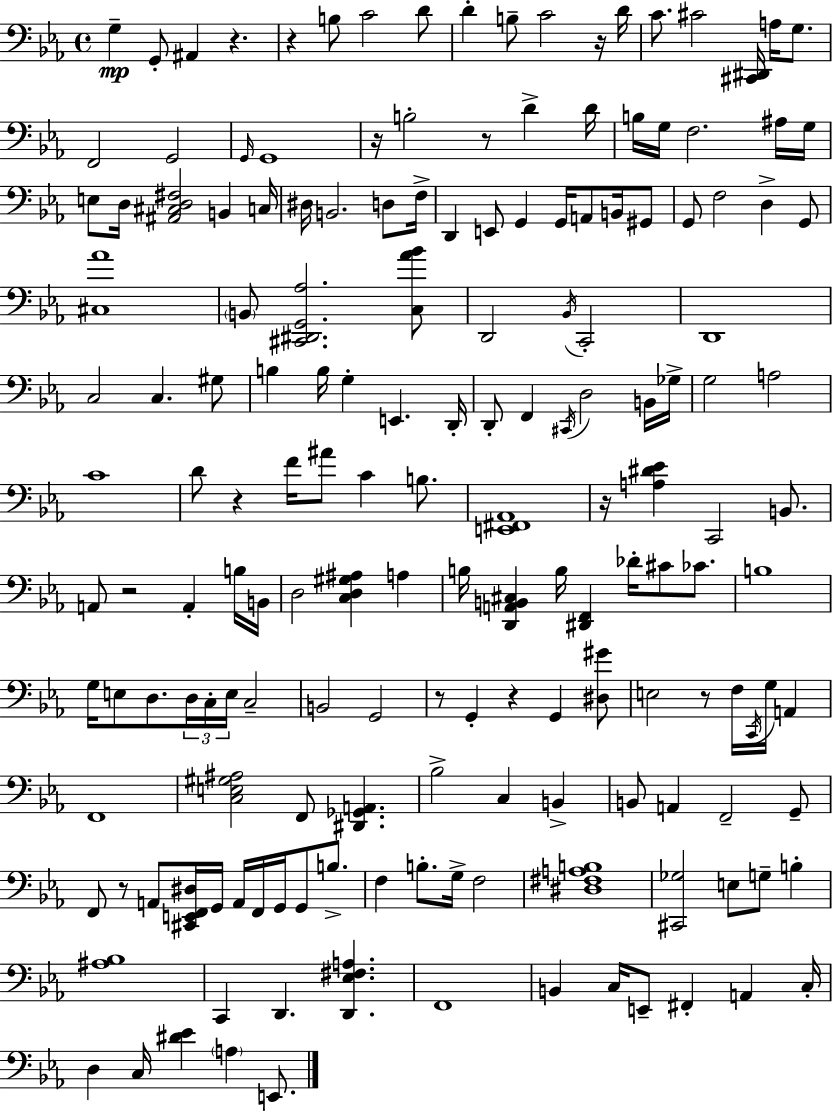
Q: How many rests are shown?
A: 12